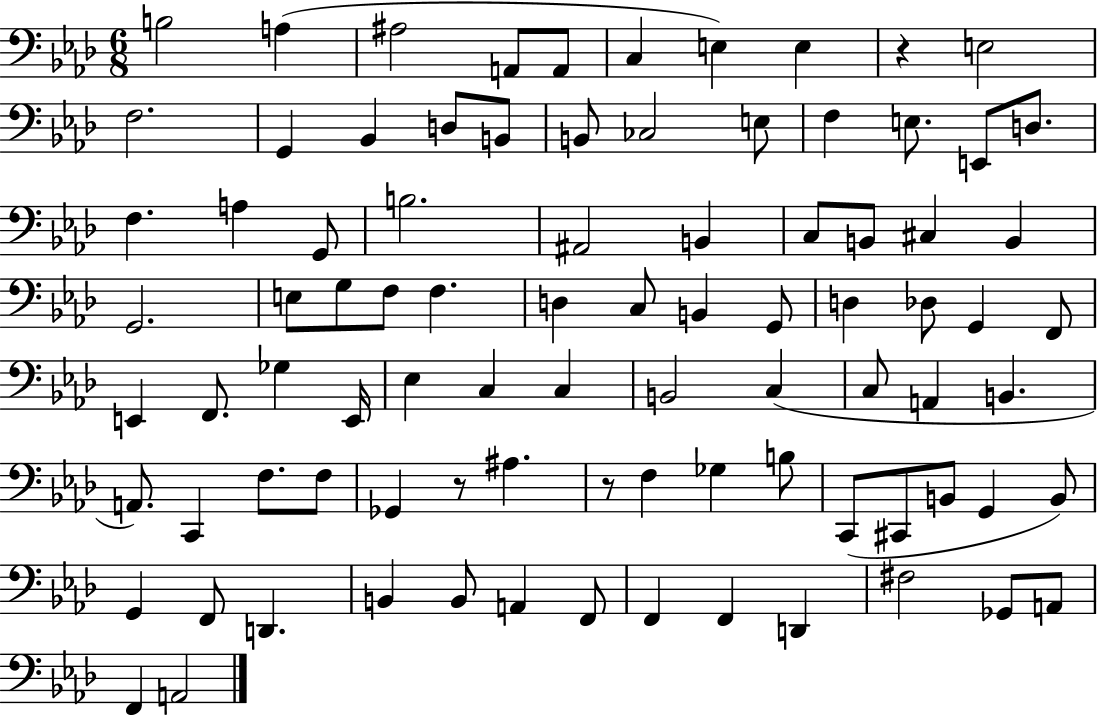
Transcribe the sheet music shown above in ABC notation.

X:1
T:
M:6/8
L:1/8
K:Ab clef=bass
=B,4 (=A,2 | ^A,4 =A,, =A,, | C,2 =E,2) =E,2 | z2 =E,4 |
F,6 | G,,2 B,,2 =D, =B,, | =B,, _C,4 =E, | F,2 =E,3/2 =E,, =D,3/2 |
F,3 =A,2 G,, | =B,6 | ^A,,4 =B,,2 | C, =B,, ^C,2 =B,,2 |
G,,6 | =E, G, F, F,3 | =D,2 C, =B,,2 G,, | =D,2 _D, G,,2 F,, |
=E,,2 F,,3/2 _G,2 =E,,/2 | E,2 C,2 C,2 | =B,,4 (C,2 | C, =A,,2 =B,,3 |
=A,,3/2) C,,2 F,3/2 F, | _G,,2 z ^A,3 | z F,2 _G,2 =B, | (C,, ^C,, =B,, G,,2 =B,,) |
G,,2 F,, =D,,3 | =B,,2 =B,, =A,,2 F,, | F,,2 F,,2 =D,,2 | ^F,4 _G,, =A,, |
F,,2 =A,,4 |]